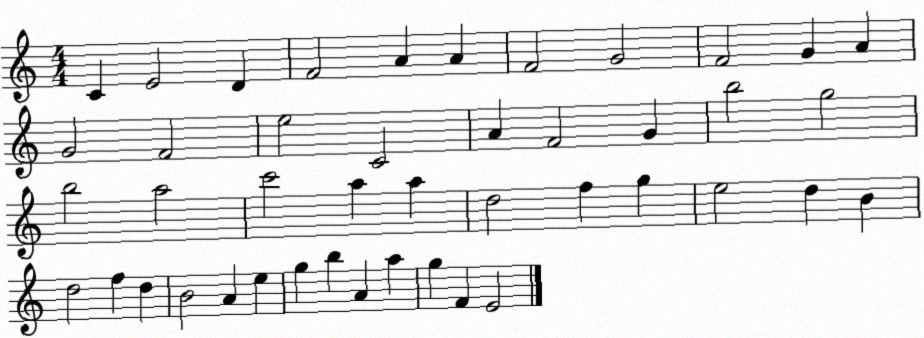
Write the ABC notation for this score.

X:1
T:
M:4/4
L:1/8
K:C
C2 E4 D2 | F4 A2 A2 | F4 G4 | F4 G2 A2 |
G4 F4 | e4 C4 | A2 F4 G2 | b4 g4 |
b4 a4 | c'4 a2 a2 | d4 f2 g2 | e4 d2 B2 |
d4 f2 d2 | B4 A2 e2 | g2 b2 A2 a2 | g2 F2 E4 |]